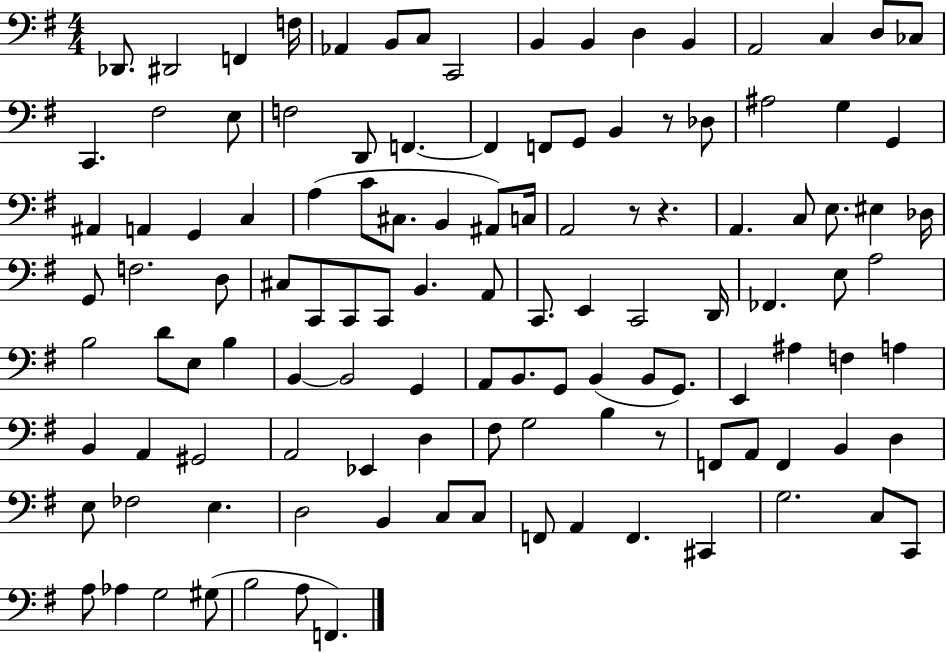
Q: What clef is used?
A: bass